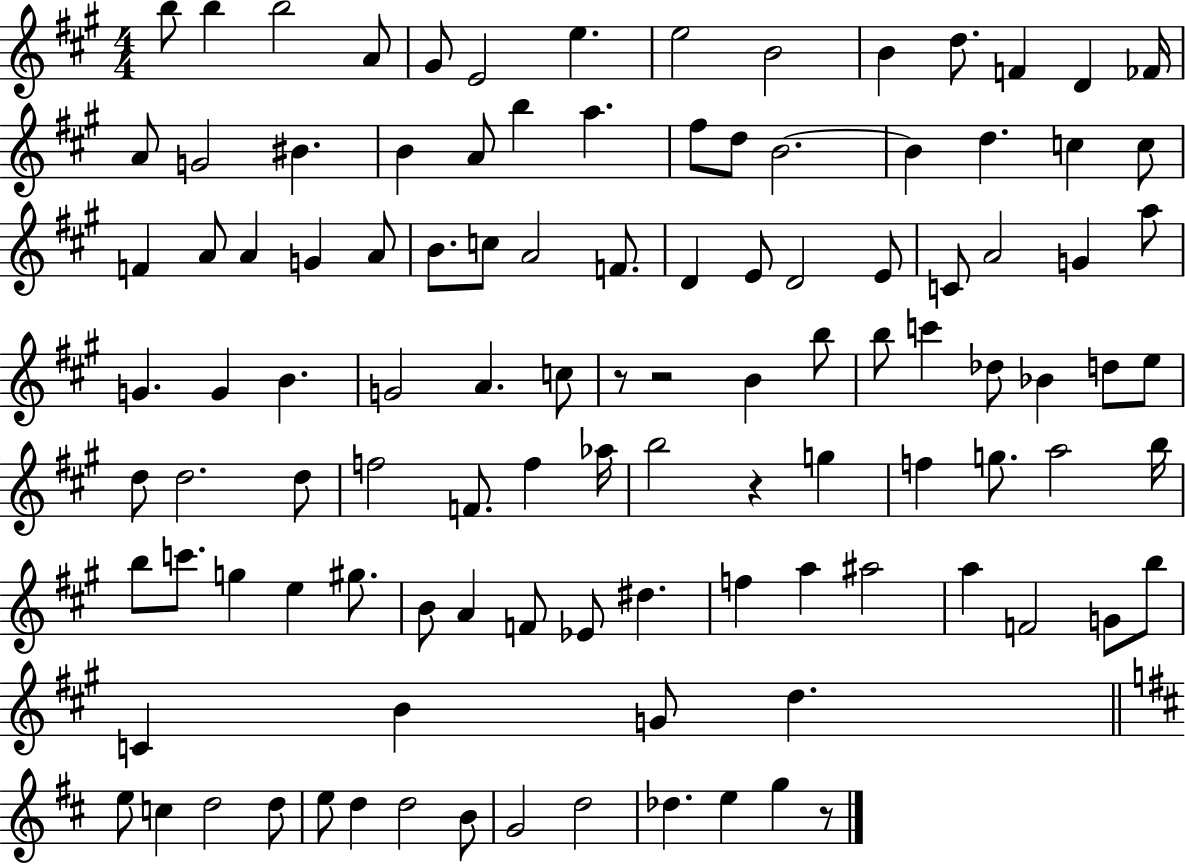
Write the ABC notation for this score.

X:1
T:
M:4/4
L:1/8
K:A
b b2 b4 A | G E4 e3 | e4 B4 | B2 d3/2 =F2 D2 _F/2 |
A =G4 ^B3 | B2 A b2 a3 | f d B6- | B2 d3 =c2 =c |
=F2 A A2 =G2 A | B3/2 =c A4 =F3/2 | D2 E D4 E | =C A4 =G2 a |
=G3 =G2 B3 | =G4 A3 =c | z z4 B2 b | b =c'2 _d _B2 =d e |
d d6 d | =f4 =F3/2 =f2 _a/2 | b4 z2 =g2 | =f2 =g3/2 a4 b/2 |
b =c'3/2 =g2 e2 ^g3/2 | B A2 =F _E ^d3 | =f2 a2 ^a4 | a2 =F4 =G b |
=C2 B2 =G d3 ||
K:D
e =c2 d4 d | e d2 d4 B | G4 d4 | _d3 e2 g2 z |]